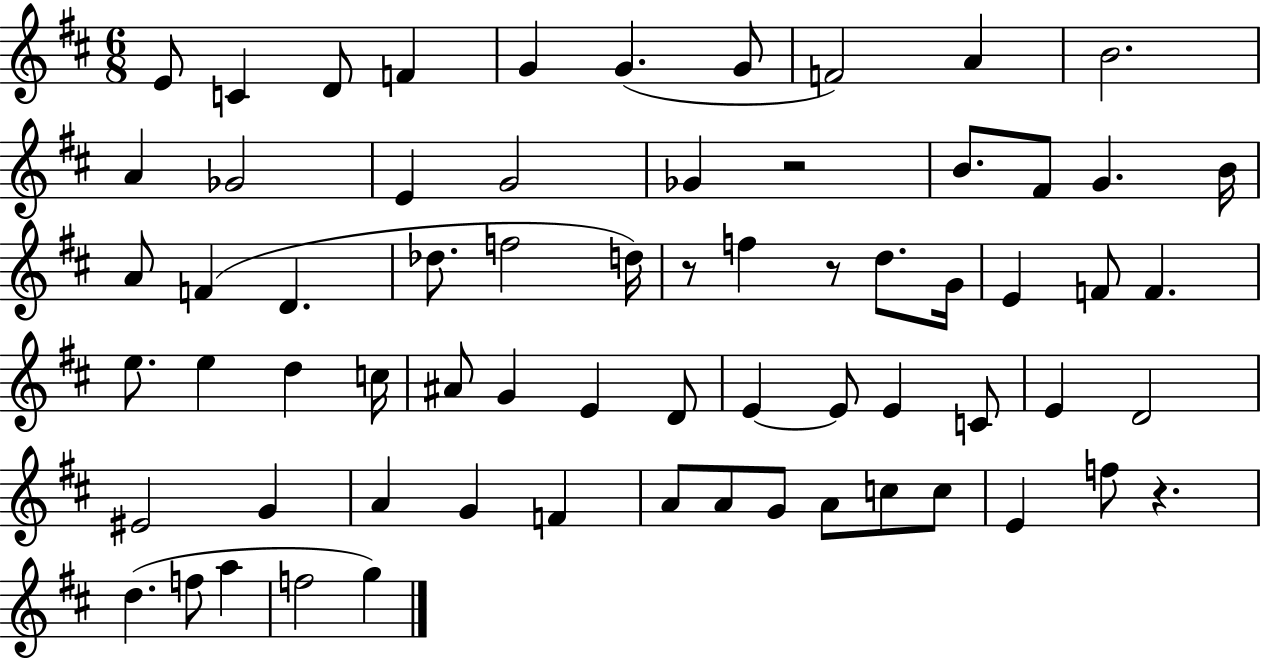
{
  \clef treble
  \numericTimeSignature
  \time 6/8
  \key d \major
  e'8 c'4 d'8 f'4 | g'4 g'4.( g'8 | f'2) a'4 | b'2. | \break a'4 ges'2 | e'4 g'2 | ges'4 r2 | b'8. fis'8 g'4. b'16 | \break a'8 f'4( d'4. | des''8. f''2 d''16) | r8 f''4 r8 d''8. g'16 | e'4 f'8 f'4. | \break e''8. e''4 d''4 c''16 | ais'8 g'4 e'4 d'8 | e'4~ e'8 e'4 c'8 | e'4 d'2 | \break eis'2 g'4 | a'4 g'4 f'4 | a'8 a'8 g'8 a'8 c''8 c''8 | e'4 f''8 r4. | \break d''4.( f''8 a''4 | f''2 g''4) | \bar "|."
}